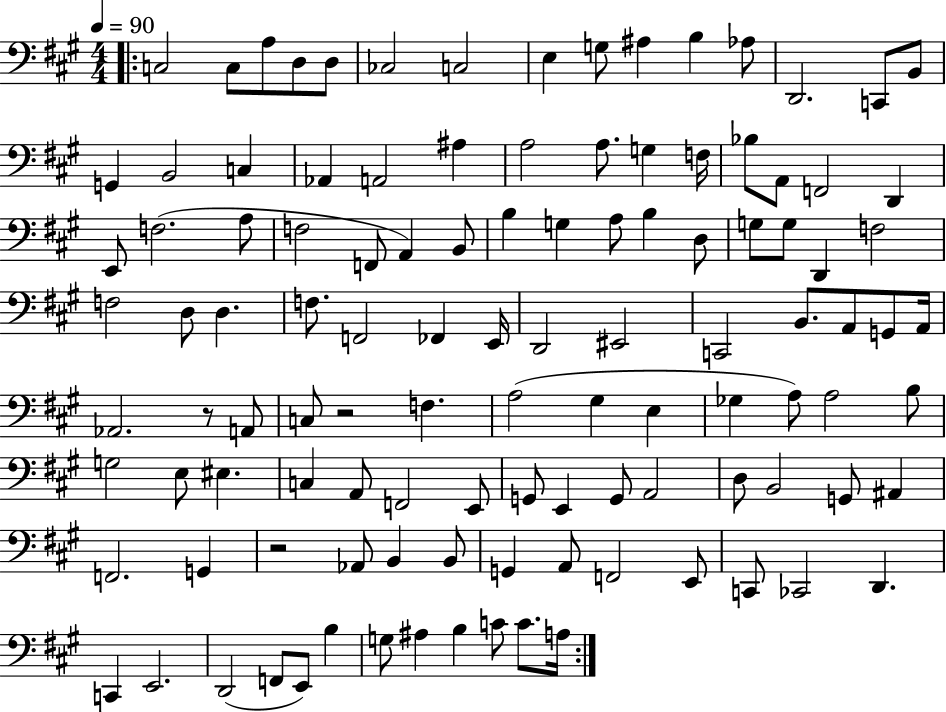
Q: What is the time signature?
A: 4/4